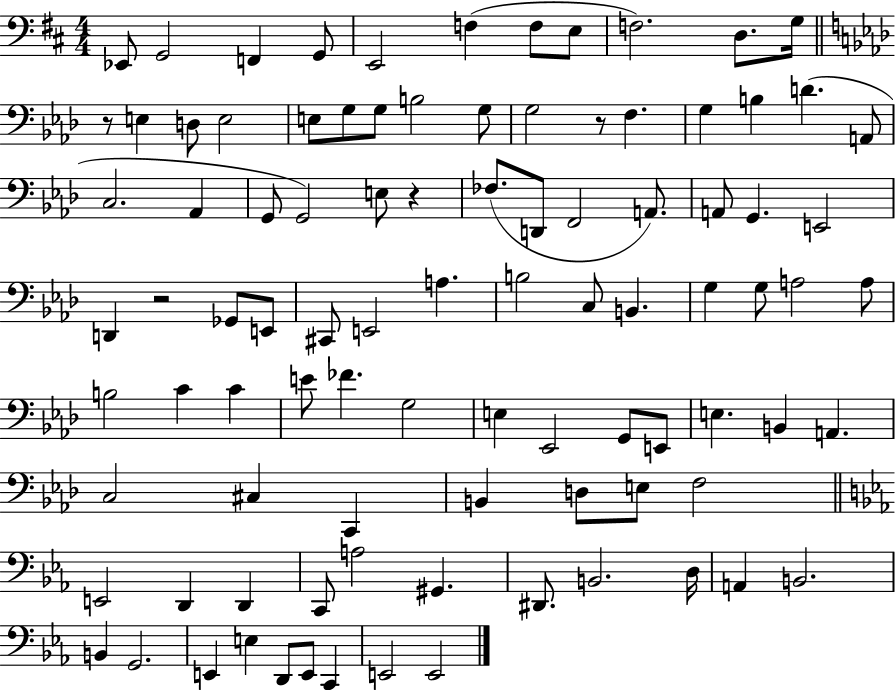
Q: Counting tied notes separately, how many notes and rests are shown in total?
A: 94